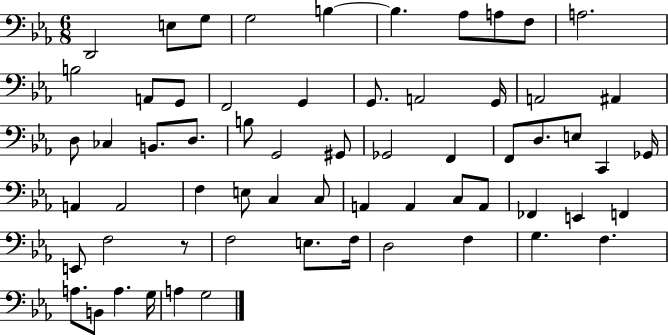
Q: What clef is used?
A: bass